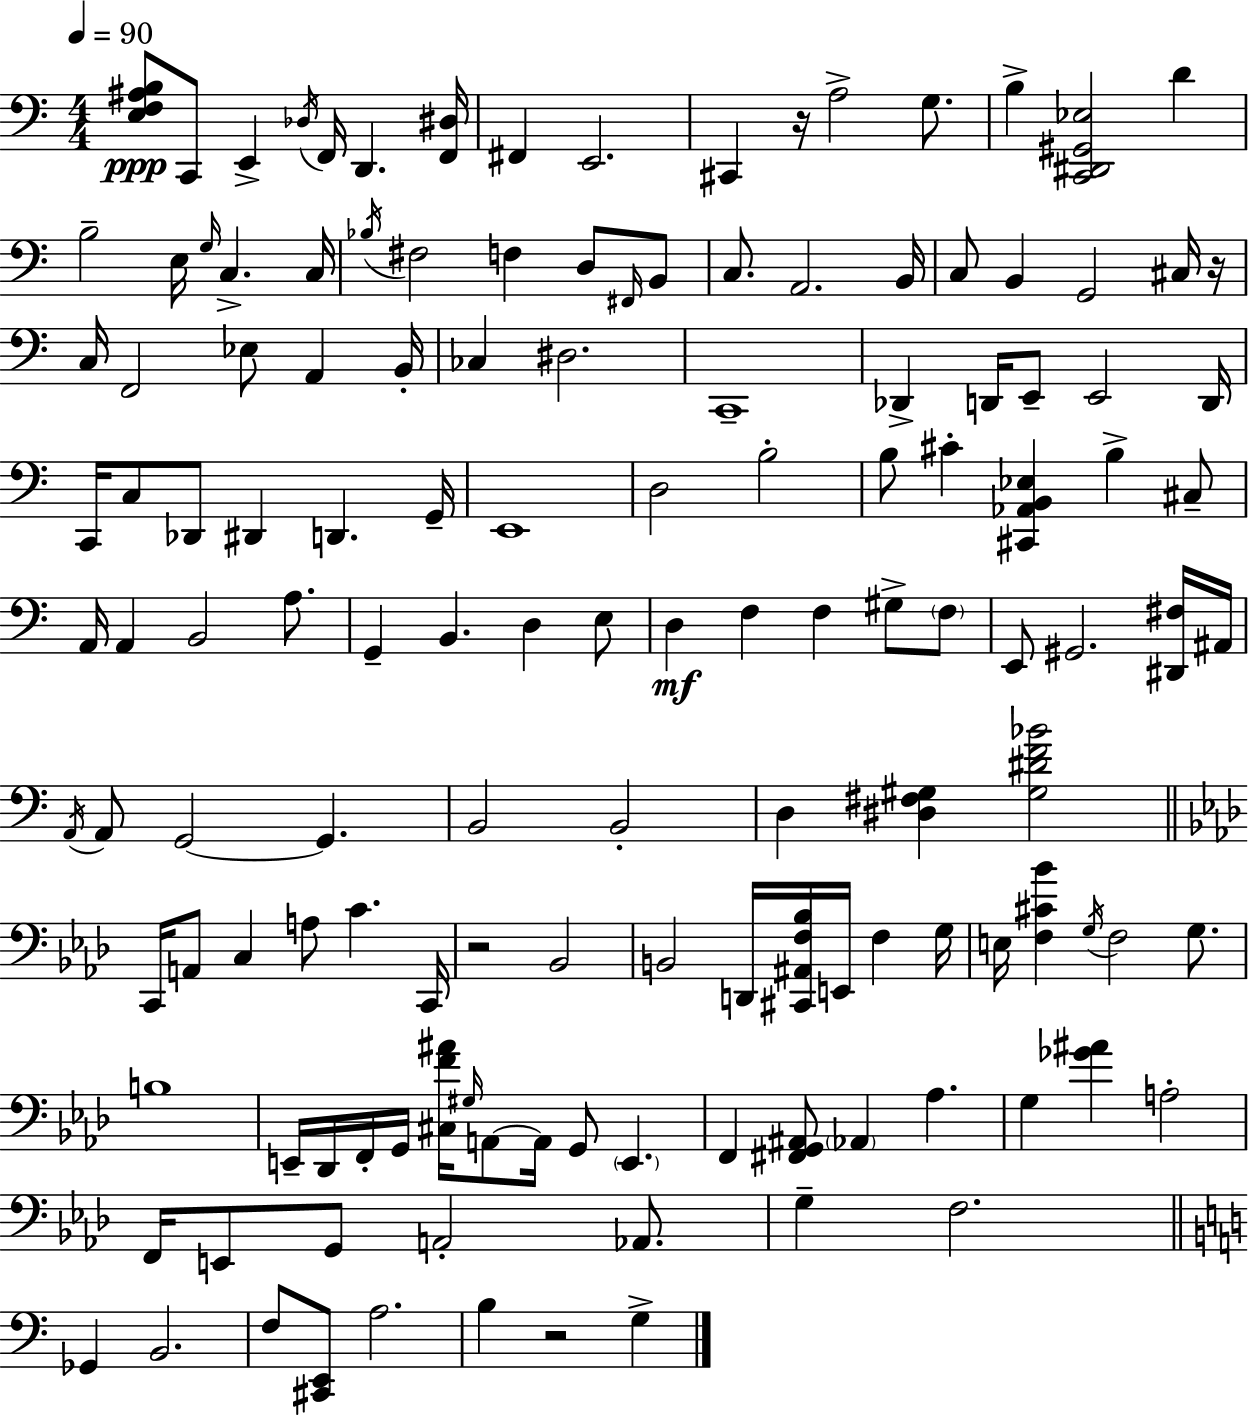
[E3,F3,A#3,B3]/e C2/e E2/q {Db3/s} F2/s D2/q. [F2,D#3]/s F#2/q E2/h. C#2/q R/s A3/h G3/e. B3/q [C2,D#2,G#2,Eb3]/h D4/q B3/h E3/s {G3/s} C3/q. C3/s {Bb3/s} F#3/h F3/q D3/e {F#2/s} B2/e C3/e. A2/h. B2/s C3/e B2/q G2/h C#3/s R/s C3/s F2/h Eb3/e A2/q B2/s Cb3/q D#3/h. C2/w Db2/q D2/s E2/e E2/h D2/s C2/s C3/e Db2/e D#2/q D2/q. G2/s E2/w D3/h B3/h B3/e C#4/q [C#2,Ab2,B2,Eb3]/q B3/q C#3/e A2/s A2/q B2/h A3/e. G2/q B2/q. D3/q E3/e D3/q F3/q F3/q G#3/e F3/e E2/e G#2/h. [D#2,F#3]/s A#2/s {A2/s} A2/e G2/h G2/q. B2/h B2/h D3/q [D#3,F#3,G#3]/q [G#3,D#4,F4,Bb4]/h C2/s A2/e C3/q A3/e C4/q. C2/s R/h Bb2/h B2/h D2/s [C#2,A#2,F3,Bb3]/s E2/s F3/q G3/s E3/s [F3,C#4,Bb4]/q {G3/s} F3/h G3/e. B3/w E2/s Db2/s F2/s G2/s [C#3,F4,A#4]/s {G#3/s} A2/e A2/s G2/e E2/q. F2/q [F#2,G2,A#2]/e Ab2/q Ab3/q. G3/q [Gb4,A#4]/q A3/h F2/s E2/e G2/e A2/h Ab2/e. G3/q F3/h. Gb2/q B2/h. F3/e [C#2,E2]/e A3/h. B3/q R/h G3/q